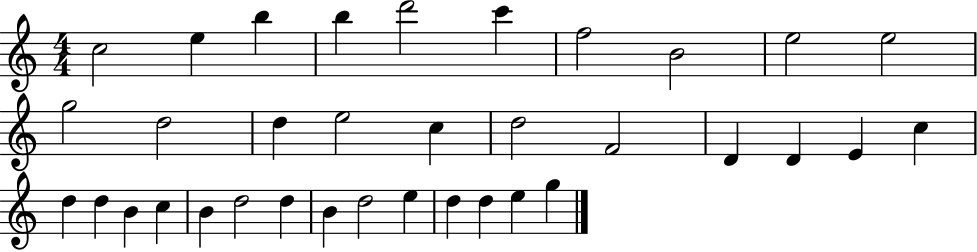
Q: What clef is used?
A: treble